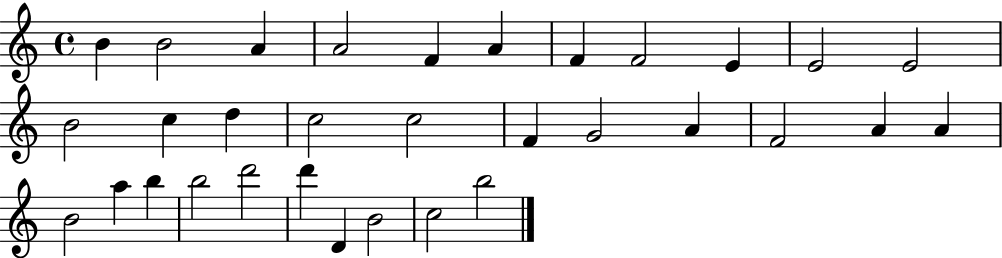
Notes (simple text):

B4/q B4/h A4/q A4/h F4/q A4/q F4/q F4/h E4/q E4/h E4/h B4/h C5/q D5/q C5/h C5/h F4/q G4/h A4/q F4/h A4/q A4/q B4/h A5/q B5/q B5/h D6/h D6/q D4/q B4/h C5/h B5/h